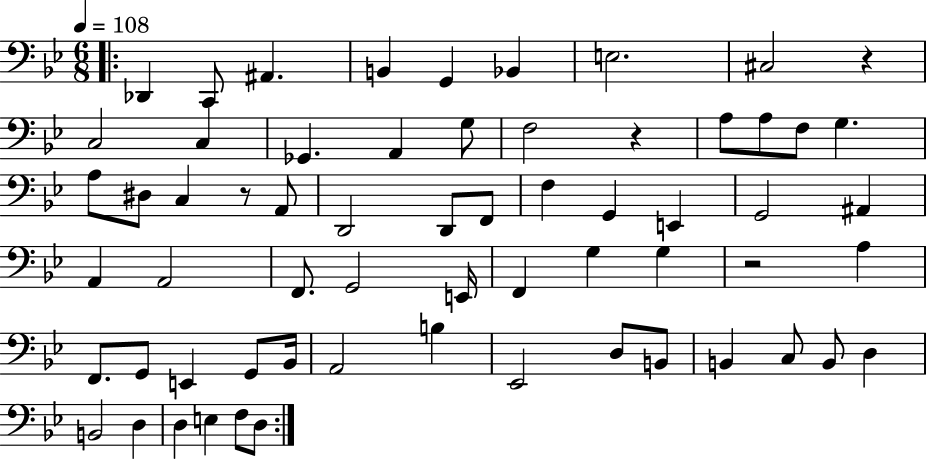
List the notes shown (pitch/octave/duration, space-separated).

Db2/q C2/e A#2/q. B2/q G2/q Bb2/q E3/h. C#3/h R/q C3/h C3/q Gb2/q. A2/q G3/e F3/h R/q A3/e A3/e F3/e G3/q. A3/e D#3/e C3/q R/e A2/e D2/h D2/e F2/e F3/q G2/q E2/q G2/h A#2/q A2/q A2/h F2/e. G2/h E2/s F2/q G3/q G3/q R/h A3/q F2/e. G2/e E2/q G2/e Bb2/s A2/h B3/q Eb2/h D3/e B2/e B2/q C3/e B2/e D3/q B2/h D3/q D3/q E3/q F3/e D3/e